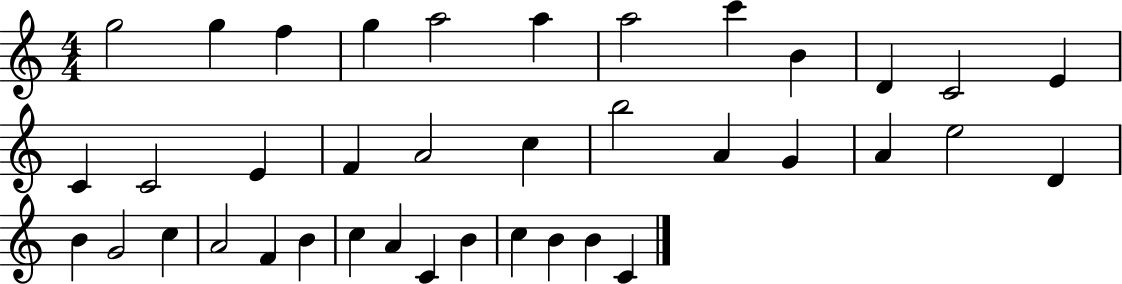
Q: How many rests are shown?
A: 0